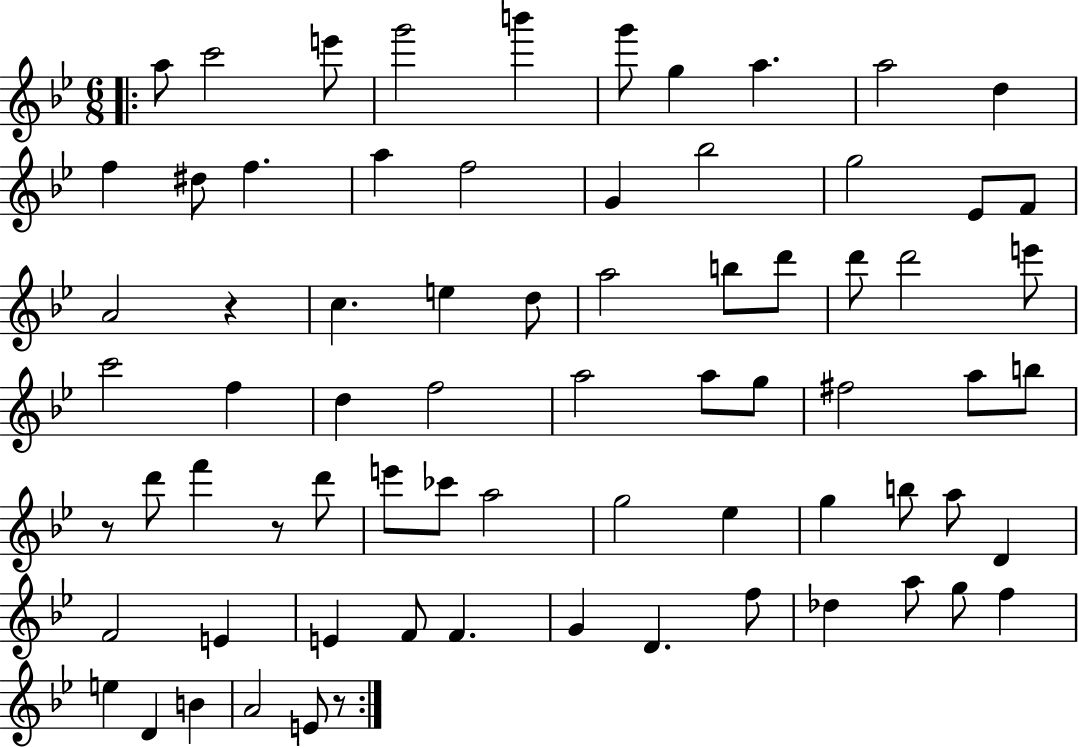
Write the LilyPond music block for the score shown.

{
  \clef treble
  \numericTimeSignature
  \time 6/8
  \key bes \major
  \repeat volta 2 { \bar ".|:" a''8 c'''2 e'''8 | g'''2 b'''4 | g'''8 g''4 a''4. | a''2 d''4 | \break f''4 dis''8 f''4. | a''4 f''2 | g'4 bes''2 | g''2 ees'8 f'8 | \break a'2 r4 | c''4. e''4 d''8 | a''2 b''8 d'''8 | d'''8 d'''2 e'''8 | \break c'''2 f''4 | d''4 f''2 | a''2 a''8 g''8 | fis''2 a''8 b''8 | \break r8 d'''8 f'''4 r8 d'''8 | e'''8 ces'''8 a''2 | g''2 ees''4 | g''4 b''8 a''8 d'4 | \break f'2 e'4 | e'4 f'8 f'4. | g'4 d'4. f''8 | des''4 a''8 g''8 f''4 | \break e''4 d'4 b'4 | a'2 e'8 r8 | }
}